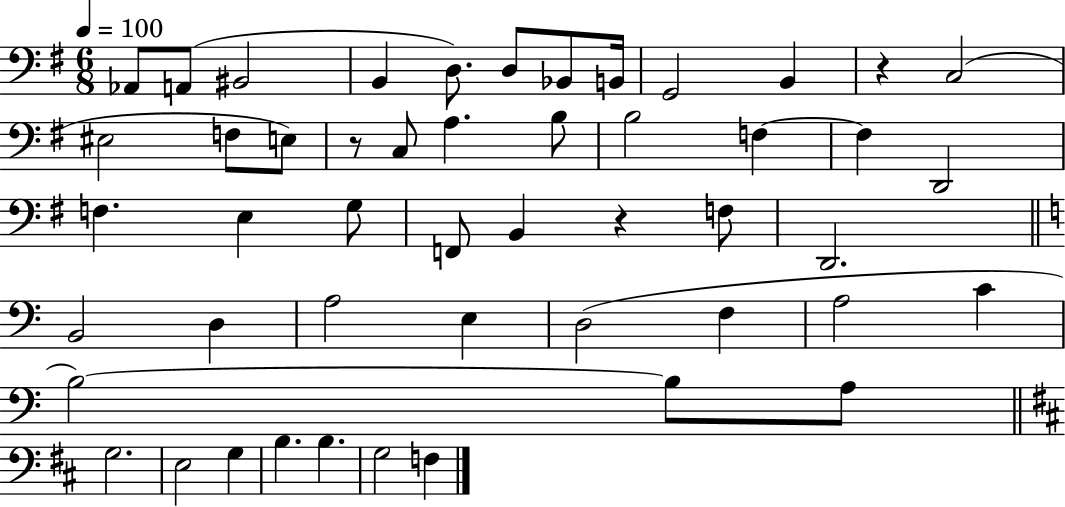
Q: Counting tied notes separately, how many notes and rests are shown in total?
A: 49